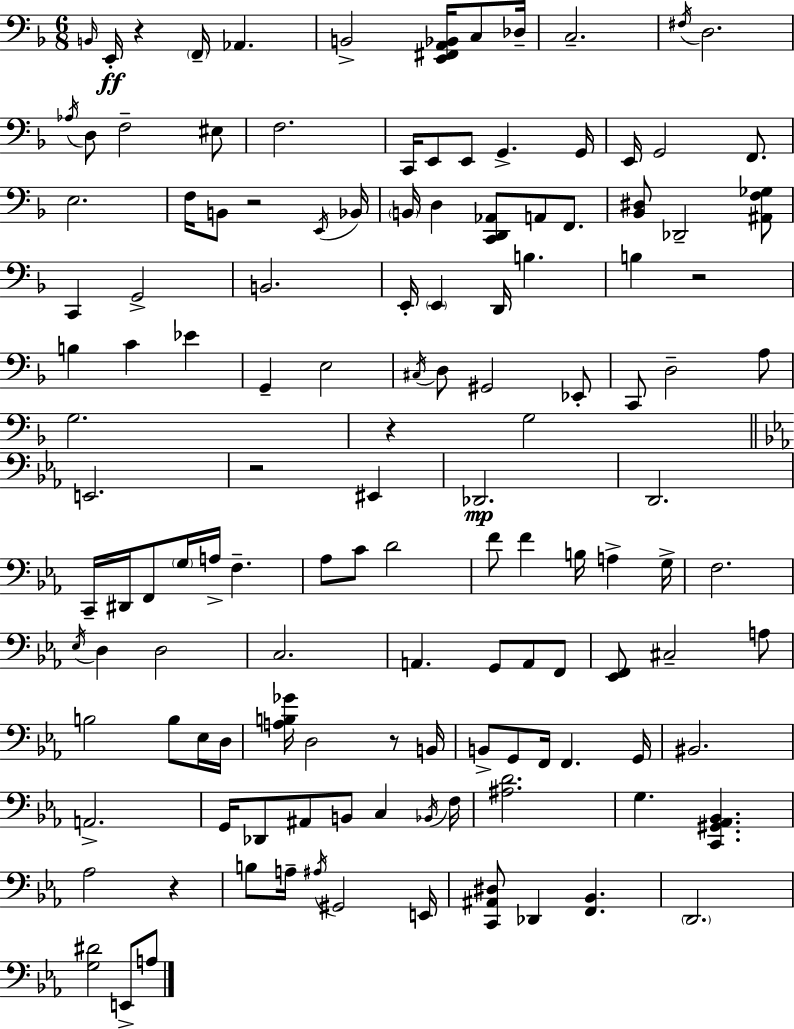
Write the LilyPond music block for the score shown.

{
  \clef bass
  \numericTimeSignature
  \time 6/8
  \key f \major
  \grace { b,16 }\ff e,16-. r4 \parenthesize f,16-- aes,4. | b,2-> <e, fis, a, bes,>16 c8 des16-- | c2.-- | \acciaccatura { fis16 } d2. | \break \acciaccatura { aes16 } d8 f2-- eis8 | f2. | c,16 e,8 e,8 g,4.-> g,16 | e,16 g,2 f,8. | \break e2. | f16 b,8 r2 \acciaccatura { e,16 } bes,16 | \parenthesize b,16 d4 <c, d, aes,>8 a,8 f,8. | <bes, dis>8 des,2-- <ais, f ges>8 | \break c,4 g,2-> | b,2. | e,16-. \parenthesize e,4 d,16 b4. | b4 r2 | \break b4 c'4 ees'4 | g,4-- e2 | \acciaccatura { cis16 } d8 gis,2 ees,8-. | c,8 d2-- a8 | \break g2. | r4 g2 | \bar "||" \break \key c \minor e,2. | r2 eis,4 | des,2.\mp | d,2. | \break c,16-- dis,16 f,8 \parenthesize g16 a16-> f4.-- | aes8 c'8 d'2 | f'8 f'4 b16 a4-> g16-> | f2. | \break \acciaccatura { ees16 } d4 d2 | c2. | a,4. g,8 a,8 f,8 | <ees, f,>8 cis2-- a8 | \break b2 b8 ees16 d16 | <a b ges'>16 d2 r8 b,16 | b,8-> g,8 f,16 f,4. g,16 | bis,2. | \break a,2.-> | g,16 des,8 ais,8 b,8 c4 \acciaccatura { bes,16 } f16 | <ais d'>2. | g4. <c, gis, aes, bes,>4. | \break aes2 r4 | b8 a16-- \acciaccatura { ais16 } gis,2 e,16 | <c, ais, dis>8 des,4 <f, bes,>4. | \parenthesize d,2. | \break <g dis'>2 e,8-> a8 | \bar "|."
}